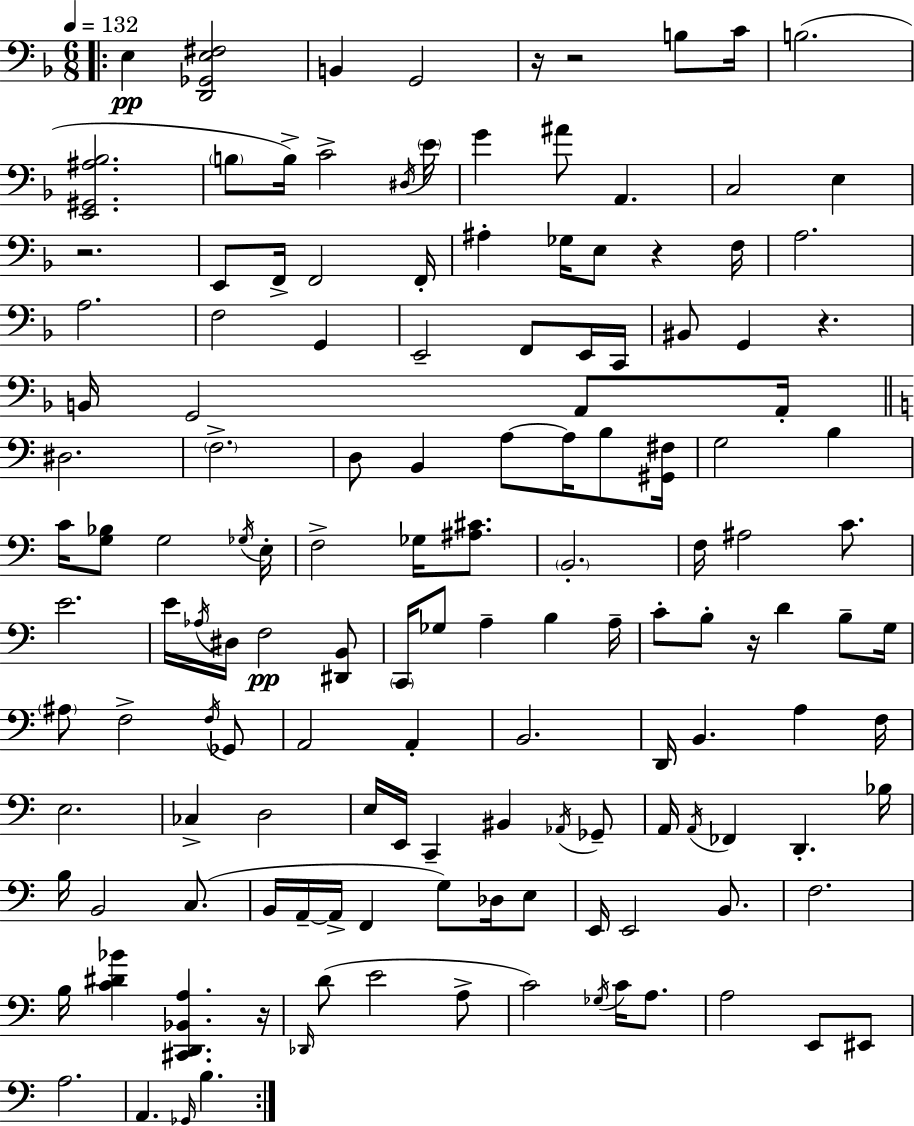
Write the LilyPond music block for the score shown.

{
  \clef bass
  \numericTimeSignature
  \time 6/8
  \key d \minor
  \tempo 4 = 132
  \repeat volta 2 { \bar ".|:" e4\pp <d, ges, e fis>2 | b,4 g,2 | r16 r2 b8 c'16 | b2.( | \break <e, gis, ais bes>2. | \parenthesize b8 b16->) c'2-> \acciaccatura { dis16 } \parenthesize e'16 | g'4 ais'8 a,4. | c2 e4 | \break r2. | e,8 f,16-> f,2 f,16-. | ais4-. ges16 e8 r4 f16 | a2. | \break a2. | f2 g,4 | e,2-- f,8 e,16 c,16 | bis,8 g,4 r4. | \break b,16 g,2 a,8 a,16-. | \bar "||" \break \key a \minor dis2. | \parenthesize f2.-> | d8 b,4 a8~ a16 b8 <gis, fis>16 | g2 b4 | \break c'16 <g bes>8 g2 \acciaccatura { ges16 } e16-. | f2-> ges16 <ais cis'>8. | \parenthesize b,2.-. | f16 ais2 c'8. | \break e'2. | e'16 \acciaccatura { aes16 } dis16 f2\pp <dis, b,>8 | \parenthesize c,16 ges8 a4-- b4 a16-- | c'8-. b8-. r16 d'4 b8-- g16 | \break \parenthesize ais8 f2-> \acciaccatura { f16 } ges,8 | a,2 a,4-. | b,2. | d,16 b,4. a4 f16 | \break e2. | ces4-> d2 | e16 e,16 c,4-- bis,4 \acciaccatura { aes,16 } ges,8-- | a,16 \acciaccatura { a,16 } fes,4 d,4.-. bes16 | \break b16 b,2 c8.( | b,16 a,16--~ a,16-> f,4 g8) des16 e8 | e,16 e,2 b,8. | f2. | \break b16 <c' dis' bes'>4 <cis, d, bes, a>4. r16 | \grace { des,16 }( d'8 e'2 a8-> | c'2) \acciaccatura { ges16 } c'16 a8. | a2 e,8 eis,8 | \break a2. | a,4. \grace { ges,16 } b4. | }
}